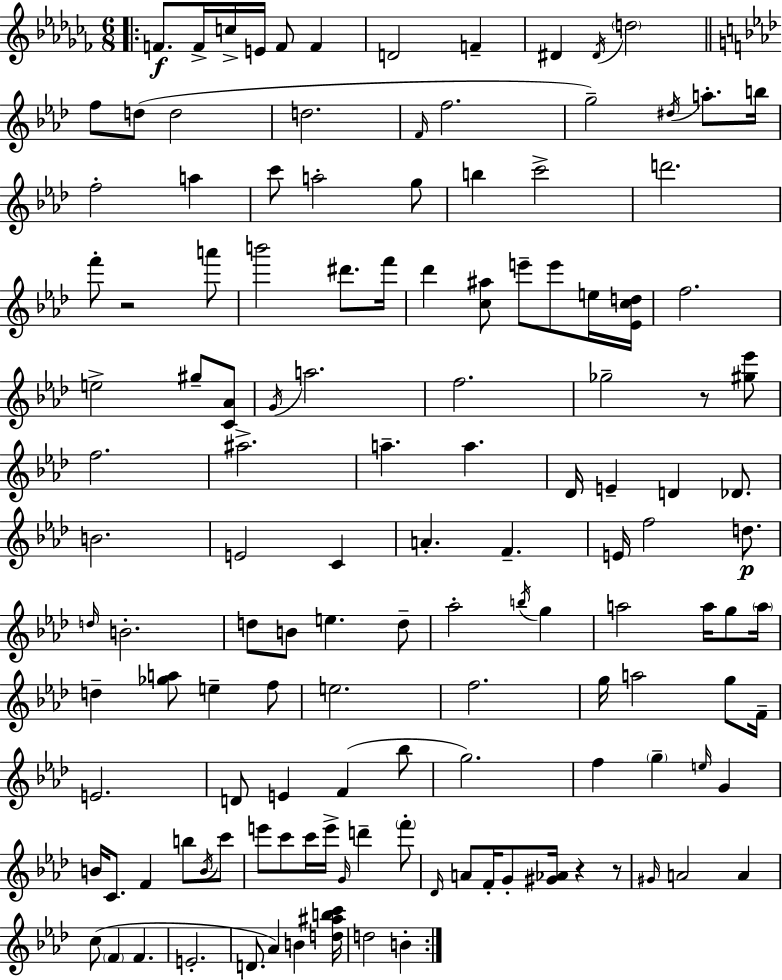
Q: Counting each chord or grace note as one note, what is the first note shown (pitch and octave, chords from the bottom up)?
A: F4